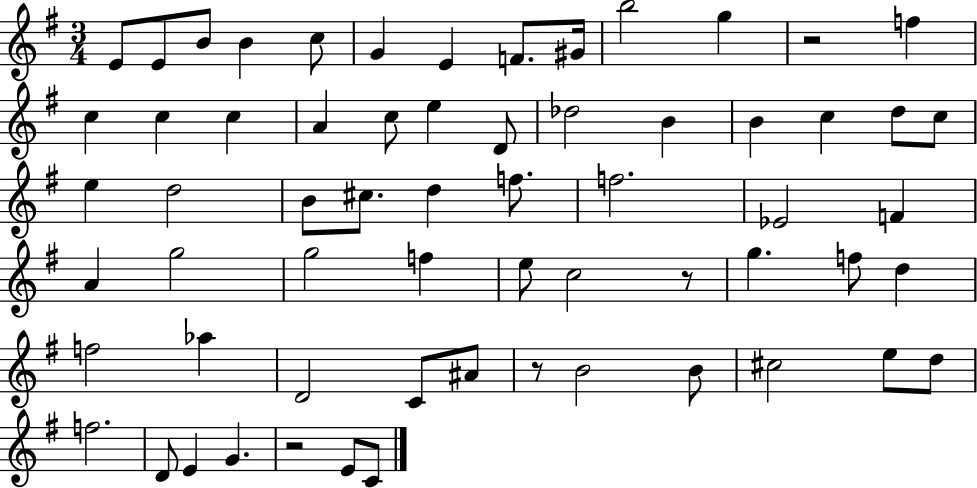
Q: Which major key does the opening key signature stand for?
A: G major